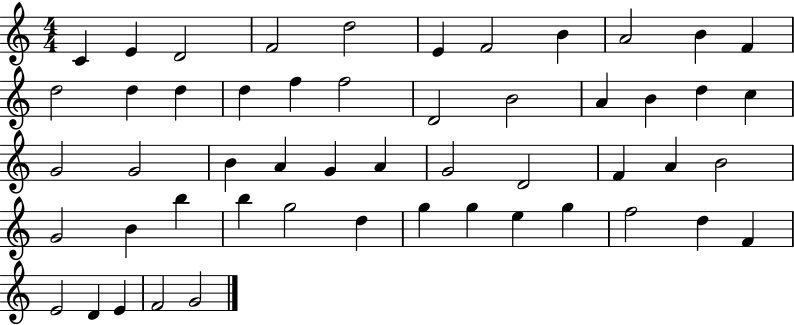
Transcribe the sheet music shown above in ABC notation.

X:1
T:
M:4/4
L:1/8
K:C
C2 E2 D4 | F4 d4 | E2 F4 B2 | A4 B2 F2 |
d4 d2 d2 | d2 f2 f4 | D4 B4 | A2 B2 d2 c2 |
G4 G4 | B2 A2 G2 A2 | G4 D4 | F2 A2 B4 |
G4 B2 b2 | b2 g4 d2 | g2 g2 e2 g2 | f4 d2 F2 |
E4 D2 E2 | F4 G4 |]